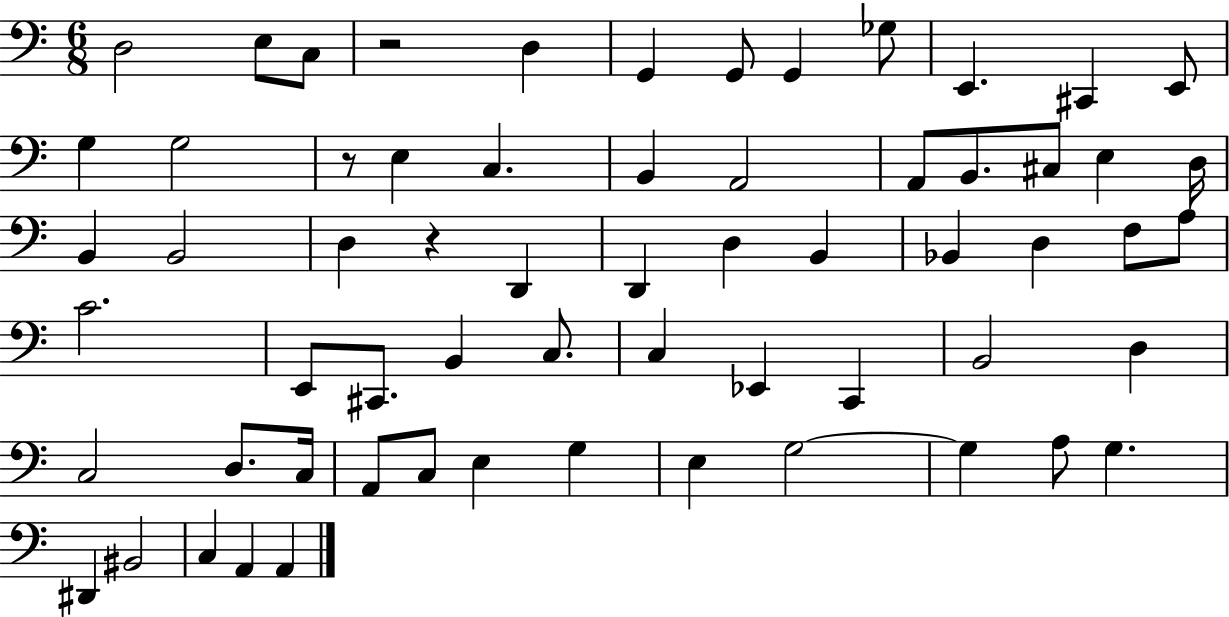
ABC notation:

X:1
T:
M:6/8
L:1/8
K:C clef=bass
D,4 E, C, | z4 D,2 | G,,2 G,, G,,2 _G, | E,,3 ^C,,2 E,, |
G,2 G,4 | z E,2 C,3 | B,,2 A,,4 | A,, B,,3/2 ^C, E,2 D,/2 |
B,,2 B,,4 | D,2 z2 D,,2 | D,,2 D,2 B,,2 | _B,,2 D,2 F, A, |
C6 | E,, ^C,,3/2 B,,2 =C,3/2 | C,2 _E,,2 C,,2 | B,,4 D,2 |
C,4 D,3/2 C,/2 | A,, C, E,2 G,2 | E,2 G,4- | G,2 A, G,3 |
^D,,2 ^B,,4 | C,2 A,,2 A,,2 |]